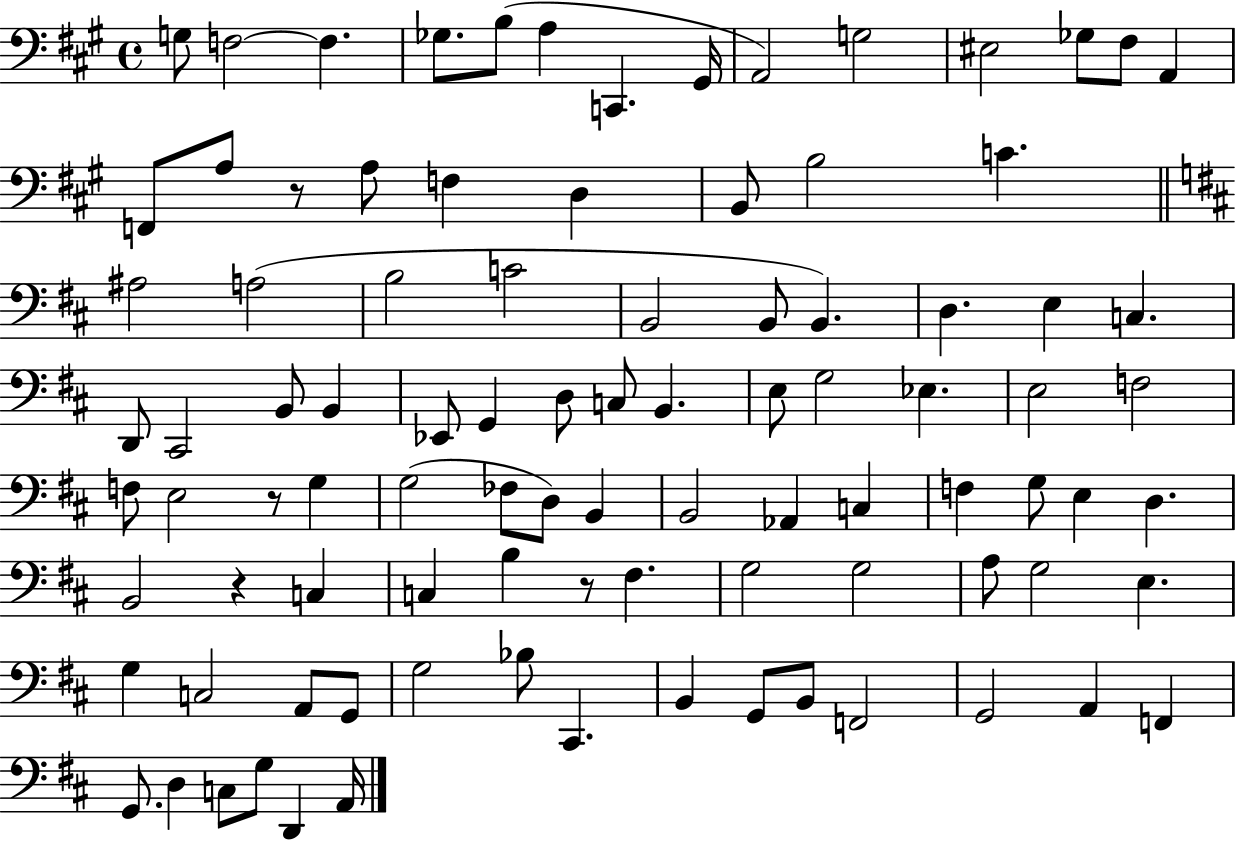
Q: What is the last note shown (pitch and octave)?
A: A2